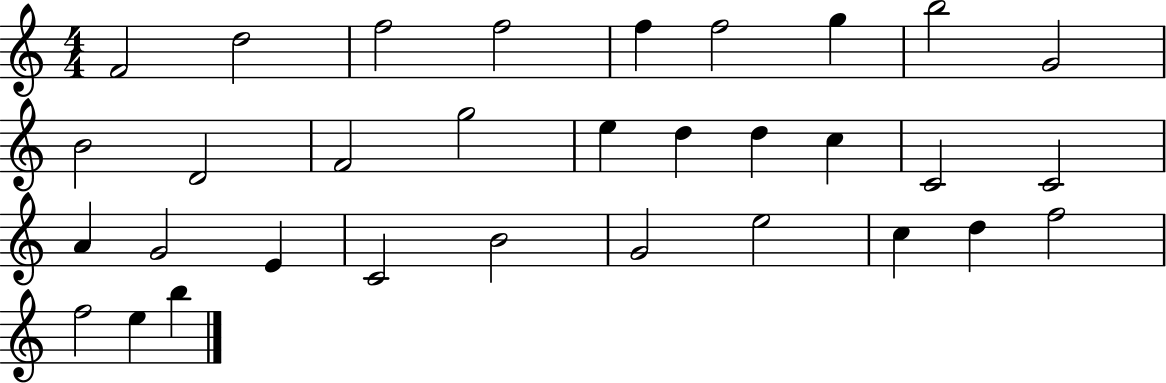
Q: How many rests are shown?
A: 0